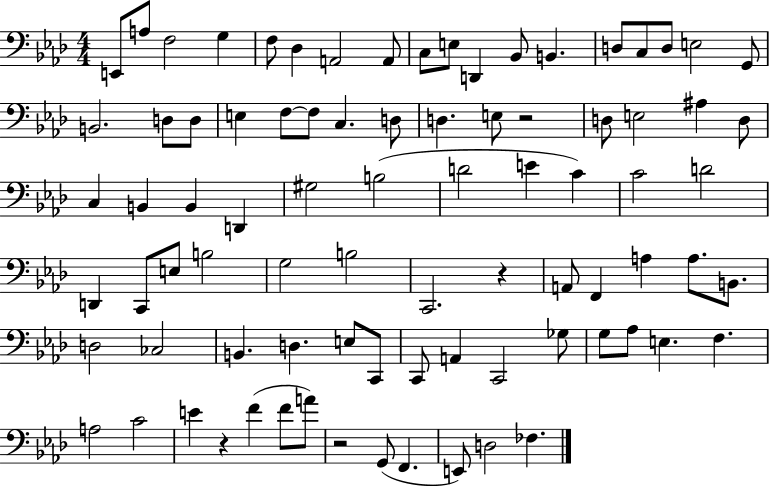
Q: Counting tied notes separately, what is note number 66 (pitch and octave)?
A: G3